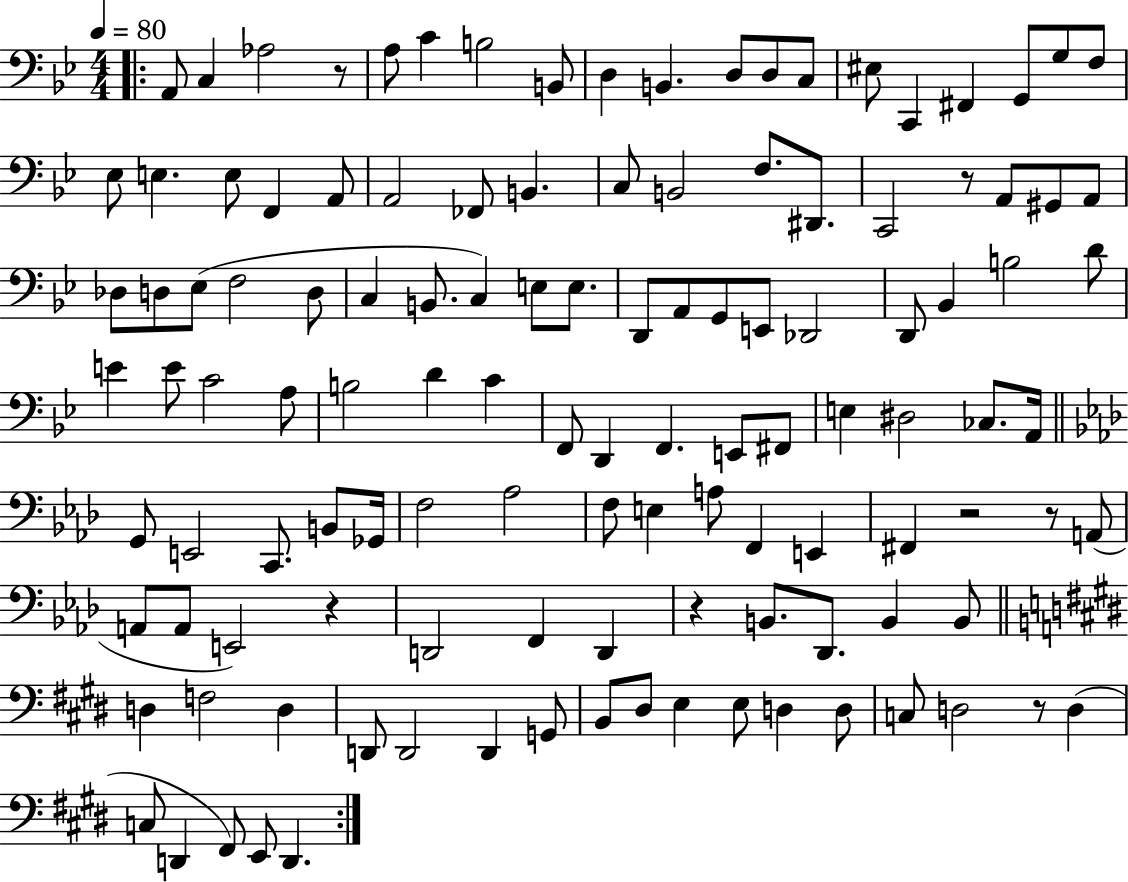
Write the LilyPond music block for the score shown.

{
  \clef bass
  \numericTimeSignature
  \time 4/4
  \key bes \major
  \tempo 4 = 80
  \repeat volta 2 { \bar ".|:" a,8 c4 aes2 r8 | a8 c'4 b2 b,8 | d4 b,4. d8 d8 c8 | eis8 c,4 fis,4 g,8 g8 f8 | \break ees8 e4. e8 f,4 a,8 | a,2 fes,8 b,4. | c8 b,2 f8. dis,8. | c,2 r8 a,8 gis,8 a,8 | \break des8 d8 ees8( f2 d8 | c4 b,8. c4) e8 e8. | d,8 a,8 g,8 e,8 des,2 | d,8 bes,4 b2 d'8 | \break e'4 e'8 c'2 a8 | b2 d'4 c'4 | f,8 d,4 f,4. e,8 fis,8 | e4 dis2 ces8. a,16 | \break \bar "||" \break \key aes \major g,8 e,2 c,8. b,8 ges,16 | f2 aes2 | f8 e4 a8 f,4 e,4 | fis,4 r2 r8 a,8( | \break a,8 a,8 e,2) r4 | d,2 f,4 d,4 | r4 b,8. des,8. b,4 b,8 | \bar "||" \break \key e \major d4 f2 d4 | d,8 d,2 d,4 g,8 | b,8 dis8 e4 e8 d4 d8 | c8 d2 r8 d4( | \break c8 d,4 fis,8) e,8 d,4. | }
}